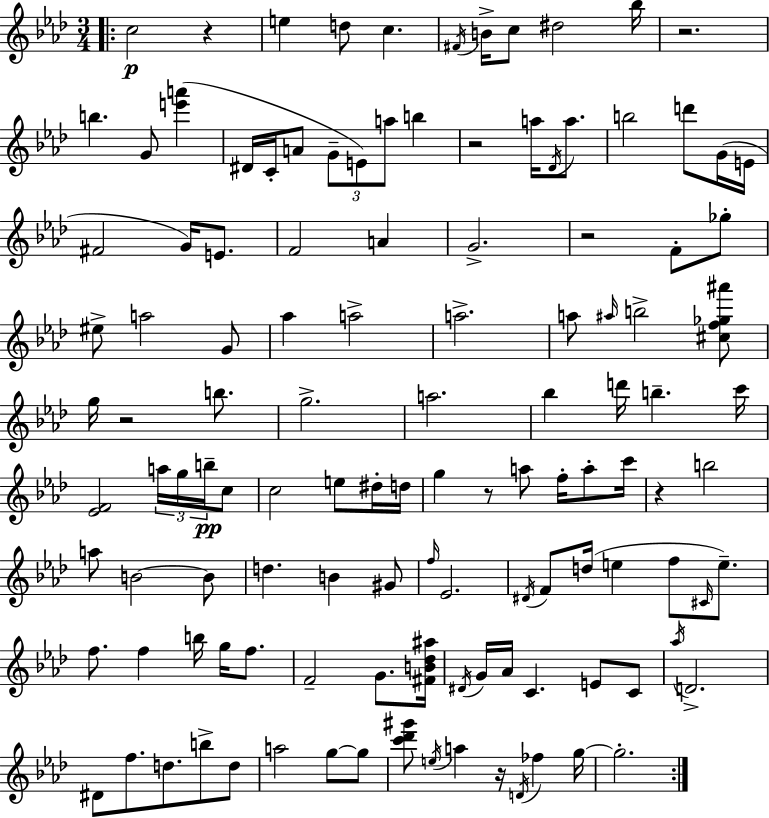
{
  \clef treble
  \numericTimeSignature
  \time 3/4
  \key aes \major
  \repeat volta 2 { \bar ".|:" c''2\p r4 | e''4 d''8 c''4. | \acciaccatura { fis'16 } b'16-> c''8 dis''2 bes''16 | r2. | \break b''4. g'8 <e''' a'''>4( | dis'16 c'16-. a'8 \tuplet 3/2 { g'8-- e'8) a''8 } b''4 | r2 a''16 \acciaccatura { des'16 } a''8. | b''2 d'''8 g'16( e'16 | \break fis'2 g'16) e'8. | f'2 a'4 | g'2.-> | r2 f'8-. ges''8-. | \break eis''8-> a''2 g'8 | aes''4 a''2-> | a''2.-> | a''8 \grace { ais''16 } b''2-> <cis'' f'' ges'' ais'''>8 | \break g''16 r2 b''8. | g''2.-> | a''2. | bes''4 d'''16 b''4.-- c'''16 | \break <ees' f'>2 \tuplet 3/2 { a''16 g''16 b''16--\pp } c''8 | c''2 e''8 dis''16-. d''16 | g''4 r8 a''8 f''16-. a''8-. c'''16 | r4 b''2 | \break a''8 b'2~ b'8 | d''4. b'4 gis'8 | \grace { f''16 } ees'2. | \acciaccatura { dis'16 } f'8 d''16( e''4 f''8 \grace { cis'16 } e''8.--) | \break f''8. f''4 b''16 g''16 f''8. | f'2-- g'8. <fis' b' des'' ais''>16 | \acciaccatura { dis'16 } g'16 aes'16 c'4. e'8 c'8 | \acciaccatura { aes''16 } d'2.-> | \break dis'8 f''8. d''8. b''8-> d''8 | a''2 g''8~ g''8 | <c''' des''' gis'''>8 \acciaccatura { e''16 } a''4 r16 \acciaccatura { d'16 } fes''4 g''16~ | g''2.-. | \break }
}